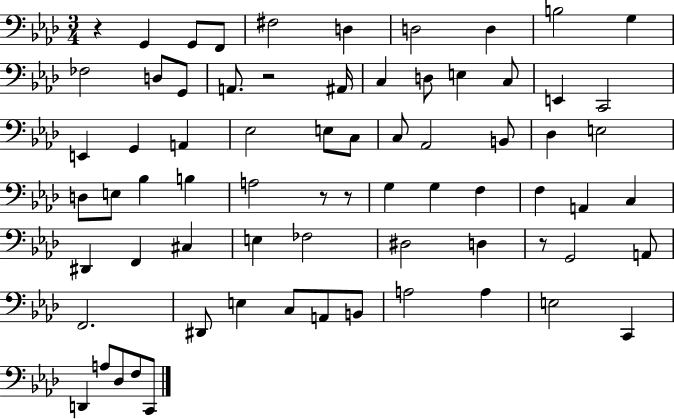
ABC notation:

X:1
T:
M:3/4
L:1/8
K:Ab clef=bass
z2 G,,2 G,, F,, | ^F,4 =D,2 | =D,4 =D,2 | =B,4 G,2 |
_F,4 =D, G,, | =A,,3/2 z4 ^A,,/2 | C,2 =D, =E,2 C, | =E,,2 C,,4 |
=E,,2 G,,2 =A,,2 | E,4 =E, C, | C, A,,4 =B,, | D,2 =E,4 |
=D, =E, B,2 =B,2 | =A,4 z z | G,2 G,2 F,2 | F,2 =A,,2 C,2 |
^D,,2 F,,2 ^C,2 | =E,2 _F,4 | ^D,4 =D,2 | z G,,4 =A,, |
F,,6 | ^D,, =E,2 C, =A,, =B,, | =A,4 =A,2 | =E,4 C,,2 |
=D,,2 =A, _D, F, C,, |]